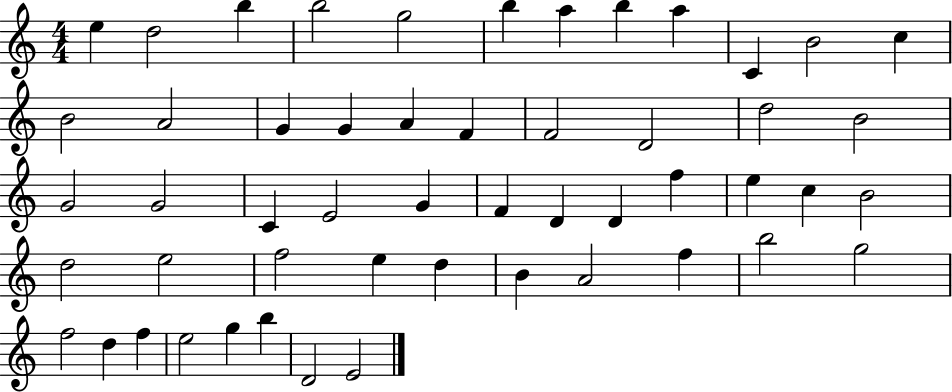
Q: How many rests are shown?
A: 0